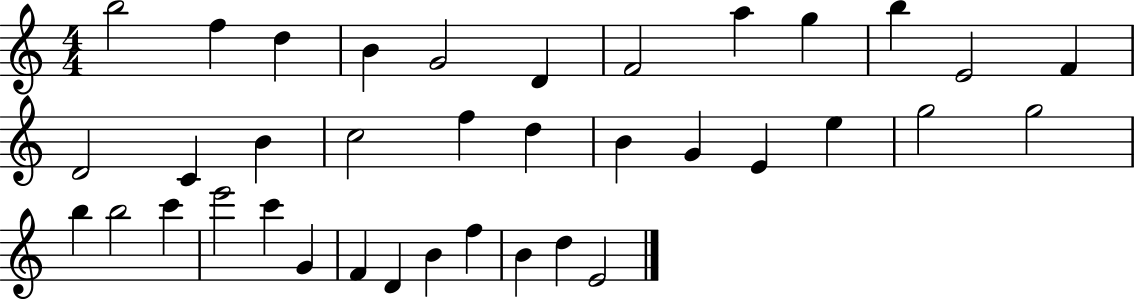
B5/h F5/q D5/q B4/q G4/h D4/q F4/h A5/q G5/q B5/q E4/h F4/q D4/h C4/q B4/q C5/h F5/q D5/q B4/q G4/q E4/q E5/q G5/h G5/h B5/q B5/h C6/q E6/h C6/q G4/q F4/q D4/q B4/q F5/q B4/q D5/q E4/h